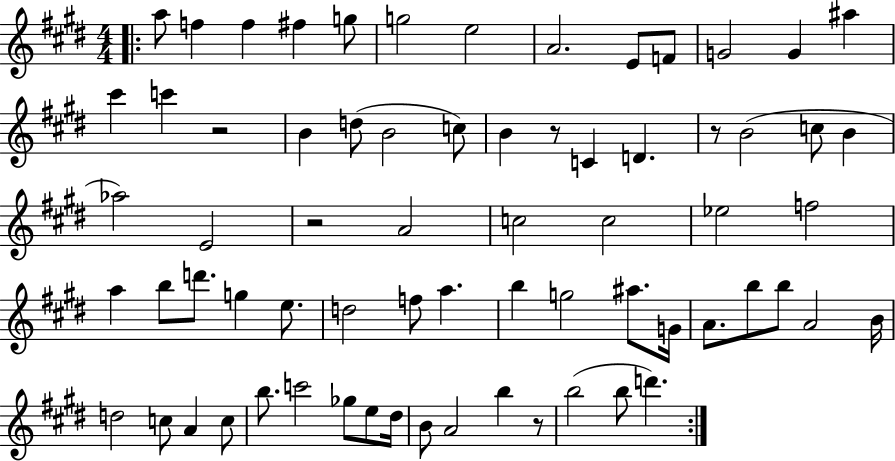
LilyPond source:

{
  \clef treble
  \numericTimeSignature
  \time 4/4
  \key e \major
  \repeat volta 2 { \bar ".|:" a''8 f''4 f''4 fis''4 g''8 | g''2 e''2 | a'2. e'8 f'8 | g'2 g'4 ais''4 | \break cis'''4 c'''4 r2 | b'4 d''8( b'2 c''8) | b'4 r8 c'4 d'4. | r8 b'2( c''8 b'4 | \break aes''2) e'2 | r2 a'2 | c''2 c''2 | ees''2 f''2 | \break a''4 b''8 d'''8. g''4 e''8. | d''2 f''8 a''4. | b''4 g''2 ais''8. g'16 | a'8. b''8 b''8 a'2 b'16 | \break d''2 c''8 a'4 c''8 | b''8. c'''2 ges''8 e''8 dis''16 | b'8 a'2 b''4 r8 | b''2( b''8 d'''4.) | \break }
}